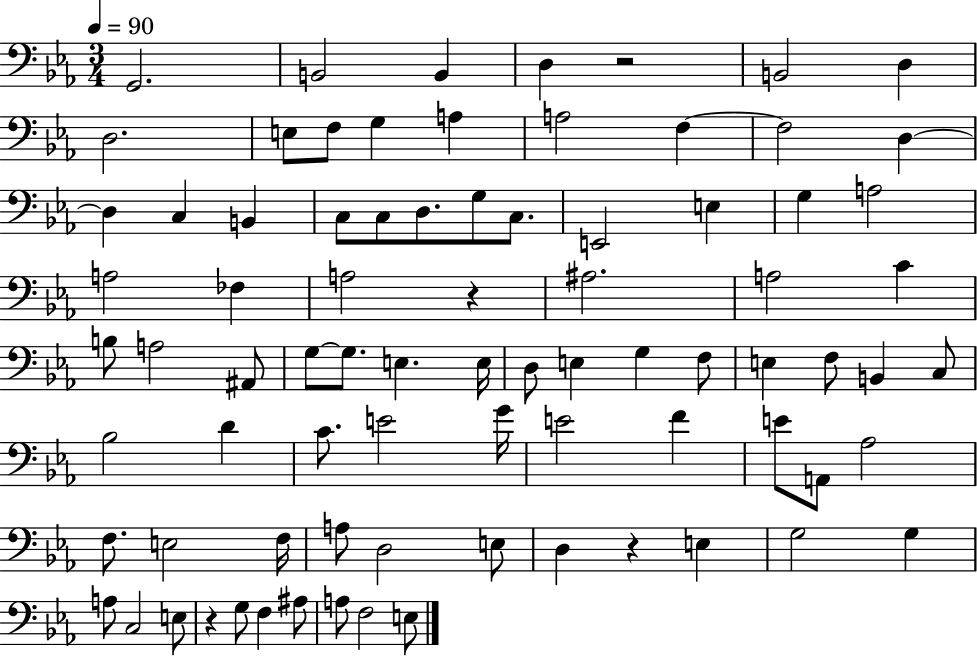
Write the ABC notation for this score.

X:1
T:
M:3/4
L:1/8
Q:1/4=90
K:Eb clef=bass
G,,6 | =B,,4 =B,,2 | D,2 z4 | =B,,4 D,2 |
D,6 | =E, F, G,2 =A,2 | =A,4 F,2- | F,4 D,2- |
D,2 C,2 =B,,2 | C, C, D,3/2 G, C,3/2 | =E,,4 =E,2 | G,2 =A,4 |
=A,4 _F,2 | =A,4 z2 | ^A,6 | =A,4 C2 |
=B, =A,4 ^A,, | G,- G,3/2 =E,3 =E,/2 | D, =E,2 G,2 F, | =E,2 F, =B,,2 C, |
B,4 D2 | C3/2 =E4 G/2 | =E4 F2 | =E =A,, _A,4 |
F,3/2 =E,4 F,/2 | =A, D,4 =E, | D,2 z2 =E,2 | G,4 G,2 |
=A, C,4 =E, | z2 G, F,2 ^A, | =A, F,4 =E, |]